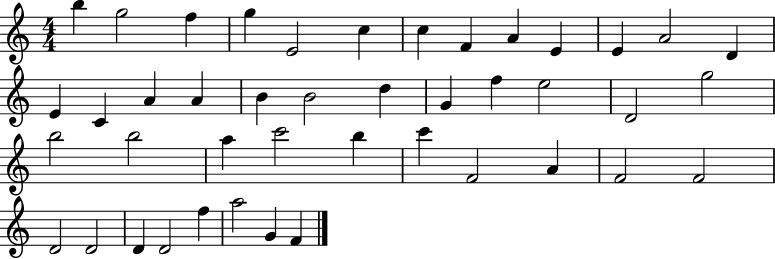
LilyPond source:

{
  \clef treble
  \numericTimeSignature
  \time 4/4
  \key c \major
  b''4 g''2 f''4 | g''4 e'2 c''4 | c''4 f'4 a'4 e'4 | e'4 a'2 d'4 | \break e'4 c'4 a'4 a'4 | b'4 b'2 d''4 | g'4 f''4 e''2 | d'2 g''2 | \break b''2 b''2 | a''4 c'''2 b''4 | c'''4 f'2 a'4 | f'2 f'2 | \break d'2 d'2 | d'4 d'2 f''4 | a''2 g'4 f'4 | \bar "|."
}